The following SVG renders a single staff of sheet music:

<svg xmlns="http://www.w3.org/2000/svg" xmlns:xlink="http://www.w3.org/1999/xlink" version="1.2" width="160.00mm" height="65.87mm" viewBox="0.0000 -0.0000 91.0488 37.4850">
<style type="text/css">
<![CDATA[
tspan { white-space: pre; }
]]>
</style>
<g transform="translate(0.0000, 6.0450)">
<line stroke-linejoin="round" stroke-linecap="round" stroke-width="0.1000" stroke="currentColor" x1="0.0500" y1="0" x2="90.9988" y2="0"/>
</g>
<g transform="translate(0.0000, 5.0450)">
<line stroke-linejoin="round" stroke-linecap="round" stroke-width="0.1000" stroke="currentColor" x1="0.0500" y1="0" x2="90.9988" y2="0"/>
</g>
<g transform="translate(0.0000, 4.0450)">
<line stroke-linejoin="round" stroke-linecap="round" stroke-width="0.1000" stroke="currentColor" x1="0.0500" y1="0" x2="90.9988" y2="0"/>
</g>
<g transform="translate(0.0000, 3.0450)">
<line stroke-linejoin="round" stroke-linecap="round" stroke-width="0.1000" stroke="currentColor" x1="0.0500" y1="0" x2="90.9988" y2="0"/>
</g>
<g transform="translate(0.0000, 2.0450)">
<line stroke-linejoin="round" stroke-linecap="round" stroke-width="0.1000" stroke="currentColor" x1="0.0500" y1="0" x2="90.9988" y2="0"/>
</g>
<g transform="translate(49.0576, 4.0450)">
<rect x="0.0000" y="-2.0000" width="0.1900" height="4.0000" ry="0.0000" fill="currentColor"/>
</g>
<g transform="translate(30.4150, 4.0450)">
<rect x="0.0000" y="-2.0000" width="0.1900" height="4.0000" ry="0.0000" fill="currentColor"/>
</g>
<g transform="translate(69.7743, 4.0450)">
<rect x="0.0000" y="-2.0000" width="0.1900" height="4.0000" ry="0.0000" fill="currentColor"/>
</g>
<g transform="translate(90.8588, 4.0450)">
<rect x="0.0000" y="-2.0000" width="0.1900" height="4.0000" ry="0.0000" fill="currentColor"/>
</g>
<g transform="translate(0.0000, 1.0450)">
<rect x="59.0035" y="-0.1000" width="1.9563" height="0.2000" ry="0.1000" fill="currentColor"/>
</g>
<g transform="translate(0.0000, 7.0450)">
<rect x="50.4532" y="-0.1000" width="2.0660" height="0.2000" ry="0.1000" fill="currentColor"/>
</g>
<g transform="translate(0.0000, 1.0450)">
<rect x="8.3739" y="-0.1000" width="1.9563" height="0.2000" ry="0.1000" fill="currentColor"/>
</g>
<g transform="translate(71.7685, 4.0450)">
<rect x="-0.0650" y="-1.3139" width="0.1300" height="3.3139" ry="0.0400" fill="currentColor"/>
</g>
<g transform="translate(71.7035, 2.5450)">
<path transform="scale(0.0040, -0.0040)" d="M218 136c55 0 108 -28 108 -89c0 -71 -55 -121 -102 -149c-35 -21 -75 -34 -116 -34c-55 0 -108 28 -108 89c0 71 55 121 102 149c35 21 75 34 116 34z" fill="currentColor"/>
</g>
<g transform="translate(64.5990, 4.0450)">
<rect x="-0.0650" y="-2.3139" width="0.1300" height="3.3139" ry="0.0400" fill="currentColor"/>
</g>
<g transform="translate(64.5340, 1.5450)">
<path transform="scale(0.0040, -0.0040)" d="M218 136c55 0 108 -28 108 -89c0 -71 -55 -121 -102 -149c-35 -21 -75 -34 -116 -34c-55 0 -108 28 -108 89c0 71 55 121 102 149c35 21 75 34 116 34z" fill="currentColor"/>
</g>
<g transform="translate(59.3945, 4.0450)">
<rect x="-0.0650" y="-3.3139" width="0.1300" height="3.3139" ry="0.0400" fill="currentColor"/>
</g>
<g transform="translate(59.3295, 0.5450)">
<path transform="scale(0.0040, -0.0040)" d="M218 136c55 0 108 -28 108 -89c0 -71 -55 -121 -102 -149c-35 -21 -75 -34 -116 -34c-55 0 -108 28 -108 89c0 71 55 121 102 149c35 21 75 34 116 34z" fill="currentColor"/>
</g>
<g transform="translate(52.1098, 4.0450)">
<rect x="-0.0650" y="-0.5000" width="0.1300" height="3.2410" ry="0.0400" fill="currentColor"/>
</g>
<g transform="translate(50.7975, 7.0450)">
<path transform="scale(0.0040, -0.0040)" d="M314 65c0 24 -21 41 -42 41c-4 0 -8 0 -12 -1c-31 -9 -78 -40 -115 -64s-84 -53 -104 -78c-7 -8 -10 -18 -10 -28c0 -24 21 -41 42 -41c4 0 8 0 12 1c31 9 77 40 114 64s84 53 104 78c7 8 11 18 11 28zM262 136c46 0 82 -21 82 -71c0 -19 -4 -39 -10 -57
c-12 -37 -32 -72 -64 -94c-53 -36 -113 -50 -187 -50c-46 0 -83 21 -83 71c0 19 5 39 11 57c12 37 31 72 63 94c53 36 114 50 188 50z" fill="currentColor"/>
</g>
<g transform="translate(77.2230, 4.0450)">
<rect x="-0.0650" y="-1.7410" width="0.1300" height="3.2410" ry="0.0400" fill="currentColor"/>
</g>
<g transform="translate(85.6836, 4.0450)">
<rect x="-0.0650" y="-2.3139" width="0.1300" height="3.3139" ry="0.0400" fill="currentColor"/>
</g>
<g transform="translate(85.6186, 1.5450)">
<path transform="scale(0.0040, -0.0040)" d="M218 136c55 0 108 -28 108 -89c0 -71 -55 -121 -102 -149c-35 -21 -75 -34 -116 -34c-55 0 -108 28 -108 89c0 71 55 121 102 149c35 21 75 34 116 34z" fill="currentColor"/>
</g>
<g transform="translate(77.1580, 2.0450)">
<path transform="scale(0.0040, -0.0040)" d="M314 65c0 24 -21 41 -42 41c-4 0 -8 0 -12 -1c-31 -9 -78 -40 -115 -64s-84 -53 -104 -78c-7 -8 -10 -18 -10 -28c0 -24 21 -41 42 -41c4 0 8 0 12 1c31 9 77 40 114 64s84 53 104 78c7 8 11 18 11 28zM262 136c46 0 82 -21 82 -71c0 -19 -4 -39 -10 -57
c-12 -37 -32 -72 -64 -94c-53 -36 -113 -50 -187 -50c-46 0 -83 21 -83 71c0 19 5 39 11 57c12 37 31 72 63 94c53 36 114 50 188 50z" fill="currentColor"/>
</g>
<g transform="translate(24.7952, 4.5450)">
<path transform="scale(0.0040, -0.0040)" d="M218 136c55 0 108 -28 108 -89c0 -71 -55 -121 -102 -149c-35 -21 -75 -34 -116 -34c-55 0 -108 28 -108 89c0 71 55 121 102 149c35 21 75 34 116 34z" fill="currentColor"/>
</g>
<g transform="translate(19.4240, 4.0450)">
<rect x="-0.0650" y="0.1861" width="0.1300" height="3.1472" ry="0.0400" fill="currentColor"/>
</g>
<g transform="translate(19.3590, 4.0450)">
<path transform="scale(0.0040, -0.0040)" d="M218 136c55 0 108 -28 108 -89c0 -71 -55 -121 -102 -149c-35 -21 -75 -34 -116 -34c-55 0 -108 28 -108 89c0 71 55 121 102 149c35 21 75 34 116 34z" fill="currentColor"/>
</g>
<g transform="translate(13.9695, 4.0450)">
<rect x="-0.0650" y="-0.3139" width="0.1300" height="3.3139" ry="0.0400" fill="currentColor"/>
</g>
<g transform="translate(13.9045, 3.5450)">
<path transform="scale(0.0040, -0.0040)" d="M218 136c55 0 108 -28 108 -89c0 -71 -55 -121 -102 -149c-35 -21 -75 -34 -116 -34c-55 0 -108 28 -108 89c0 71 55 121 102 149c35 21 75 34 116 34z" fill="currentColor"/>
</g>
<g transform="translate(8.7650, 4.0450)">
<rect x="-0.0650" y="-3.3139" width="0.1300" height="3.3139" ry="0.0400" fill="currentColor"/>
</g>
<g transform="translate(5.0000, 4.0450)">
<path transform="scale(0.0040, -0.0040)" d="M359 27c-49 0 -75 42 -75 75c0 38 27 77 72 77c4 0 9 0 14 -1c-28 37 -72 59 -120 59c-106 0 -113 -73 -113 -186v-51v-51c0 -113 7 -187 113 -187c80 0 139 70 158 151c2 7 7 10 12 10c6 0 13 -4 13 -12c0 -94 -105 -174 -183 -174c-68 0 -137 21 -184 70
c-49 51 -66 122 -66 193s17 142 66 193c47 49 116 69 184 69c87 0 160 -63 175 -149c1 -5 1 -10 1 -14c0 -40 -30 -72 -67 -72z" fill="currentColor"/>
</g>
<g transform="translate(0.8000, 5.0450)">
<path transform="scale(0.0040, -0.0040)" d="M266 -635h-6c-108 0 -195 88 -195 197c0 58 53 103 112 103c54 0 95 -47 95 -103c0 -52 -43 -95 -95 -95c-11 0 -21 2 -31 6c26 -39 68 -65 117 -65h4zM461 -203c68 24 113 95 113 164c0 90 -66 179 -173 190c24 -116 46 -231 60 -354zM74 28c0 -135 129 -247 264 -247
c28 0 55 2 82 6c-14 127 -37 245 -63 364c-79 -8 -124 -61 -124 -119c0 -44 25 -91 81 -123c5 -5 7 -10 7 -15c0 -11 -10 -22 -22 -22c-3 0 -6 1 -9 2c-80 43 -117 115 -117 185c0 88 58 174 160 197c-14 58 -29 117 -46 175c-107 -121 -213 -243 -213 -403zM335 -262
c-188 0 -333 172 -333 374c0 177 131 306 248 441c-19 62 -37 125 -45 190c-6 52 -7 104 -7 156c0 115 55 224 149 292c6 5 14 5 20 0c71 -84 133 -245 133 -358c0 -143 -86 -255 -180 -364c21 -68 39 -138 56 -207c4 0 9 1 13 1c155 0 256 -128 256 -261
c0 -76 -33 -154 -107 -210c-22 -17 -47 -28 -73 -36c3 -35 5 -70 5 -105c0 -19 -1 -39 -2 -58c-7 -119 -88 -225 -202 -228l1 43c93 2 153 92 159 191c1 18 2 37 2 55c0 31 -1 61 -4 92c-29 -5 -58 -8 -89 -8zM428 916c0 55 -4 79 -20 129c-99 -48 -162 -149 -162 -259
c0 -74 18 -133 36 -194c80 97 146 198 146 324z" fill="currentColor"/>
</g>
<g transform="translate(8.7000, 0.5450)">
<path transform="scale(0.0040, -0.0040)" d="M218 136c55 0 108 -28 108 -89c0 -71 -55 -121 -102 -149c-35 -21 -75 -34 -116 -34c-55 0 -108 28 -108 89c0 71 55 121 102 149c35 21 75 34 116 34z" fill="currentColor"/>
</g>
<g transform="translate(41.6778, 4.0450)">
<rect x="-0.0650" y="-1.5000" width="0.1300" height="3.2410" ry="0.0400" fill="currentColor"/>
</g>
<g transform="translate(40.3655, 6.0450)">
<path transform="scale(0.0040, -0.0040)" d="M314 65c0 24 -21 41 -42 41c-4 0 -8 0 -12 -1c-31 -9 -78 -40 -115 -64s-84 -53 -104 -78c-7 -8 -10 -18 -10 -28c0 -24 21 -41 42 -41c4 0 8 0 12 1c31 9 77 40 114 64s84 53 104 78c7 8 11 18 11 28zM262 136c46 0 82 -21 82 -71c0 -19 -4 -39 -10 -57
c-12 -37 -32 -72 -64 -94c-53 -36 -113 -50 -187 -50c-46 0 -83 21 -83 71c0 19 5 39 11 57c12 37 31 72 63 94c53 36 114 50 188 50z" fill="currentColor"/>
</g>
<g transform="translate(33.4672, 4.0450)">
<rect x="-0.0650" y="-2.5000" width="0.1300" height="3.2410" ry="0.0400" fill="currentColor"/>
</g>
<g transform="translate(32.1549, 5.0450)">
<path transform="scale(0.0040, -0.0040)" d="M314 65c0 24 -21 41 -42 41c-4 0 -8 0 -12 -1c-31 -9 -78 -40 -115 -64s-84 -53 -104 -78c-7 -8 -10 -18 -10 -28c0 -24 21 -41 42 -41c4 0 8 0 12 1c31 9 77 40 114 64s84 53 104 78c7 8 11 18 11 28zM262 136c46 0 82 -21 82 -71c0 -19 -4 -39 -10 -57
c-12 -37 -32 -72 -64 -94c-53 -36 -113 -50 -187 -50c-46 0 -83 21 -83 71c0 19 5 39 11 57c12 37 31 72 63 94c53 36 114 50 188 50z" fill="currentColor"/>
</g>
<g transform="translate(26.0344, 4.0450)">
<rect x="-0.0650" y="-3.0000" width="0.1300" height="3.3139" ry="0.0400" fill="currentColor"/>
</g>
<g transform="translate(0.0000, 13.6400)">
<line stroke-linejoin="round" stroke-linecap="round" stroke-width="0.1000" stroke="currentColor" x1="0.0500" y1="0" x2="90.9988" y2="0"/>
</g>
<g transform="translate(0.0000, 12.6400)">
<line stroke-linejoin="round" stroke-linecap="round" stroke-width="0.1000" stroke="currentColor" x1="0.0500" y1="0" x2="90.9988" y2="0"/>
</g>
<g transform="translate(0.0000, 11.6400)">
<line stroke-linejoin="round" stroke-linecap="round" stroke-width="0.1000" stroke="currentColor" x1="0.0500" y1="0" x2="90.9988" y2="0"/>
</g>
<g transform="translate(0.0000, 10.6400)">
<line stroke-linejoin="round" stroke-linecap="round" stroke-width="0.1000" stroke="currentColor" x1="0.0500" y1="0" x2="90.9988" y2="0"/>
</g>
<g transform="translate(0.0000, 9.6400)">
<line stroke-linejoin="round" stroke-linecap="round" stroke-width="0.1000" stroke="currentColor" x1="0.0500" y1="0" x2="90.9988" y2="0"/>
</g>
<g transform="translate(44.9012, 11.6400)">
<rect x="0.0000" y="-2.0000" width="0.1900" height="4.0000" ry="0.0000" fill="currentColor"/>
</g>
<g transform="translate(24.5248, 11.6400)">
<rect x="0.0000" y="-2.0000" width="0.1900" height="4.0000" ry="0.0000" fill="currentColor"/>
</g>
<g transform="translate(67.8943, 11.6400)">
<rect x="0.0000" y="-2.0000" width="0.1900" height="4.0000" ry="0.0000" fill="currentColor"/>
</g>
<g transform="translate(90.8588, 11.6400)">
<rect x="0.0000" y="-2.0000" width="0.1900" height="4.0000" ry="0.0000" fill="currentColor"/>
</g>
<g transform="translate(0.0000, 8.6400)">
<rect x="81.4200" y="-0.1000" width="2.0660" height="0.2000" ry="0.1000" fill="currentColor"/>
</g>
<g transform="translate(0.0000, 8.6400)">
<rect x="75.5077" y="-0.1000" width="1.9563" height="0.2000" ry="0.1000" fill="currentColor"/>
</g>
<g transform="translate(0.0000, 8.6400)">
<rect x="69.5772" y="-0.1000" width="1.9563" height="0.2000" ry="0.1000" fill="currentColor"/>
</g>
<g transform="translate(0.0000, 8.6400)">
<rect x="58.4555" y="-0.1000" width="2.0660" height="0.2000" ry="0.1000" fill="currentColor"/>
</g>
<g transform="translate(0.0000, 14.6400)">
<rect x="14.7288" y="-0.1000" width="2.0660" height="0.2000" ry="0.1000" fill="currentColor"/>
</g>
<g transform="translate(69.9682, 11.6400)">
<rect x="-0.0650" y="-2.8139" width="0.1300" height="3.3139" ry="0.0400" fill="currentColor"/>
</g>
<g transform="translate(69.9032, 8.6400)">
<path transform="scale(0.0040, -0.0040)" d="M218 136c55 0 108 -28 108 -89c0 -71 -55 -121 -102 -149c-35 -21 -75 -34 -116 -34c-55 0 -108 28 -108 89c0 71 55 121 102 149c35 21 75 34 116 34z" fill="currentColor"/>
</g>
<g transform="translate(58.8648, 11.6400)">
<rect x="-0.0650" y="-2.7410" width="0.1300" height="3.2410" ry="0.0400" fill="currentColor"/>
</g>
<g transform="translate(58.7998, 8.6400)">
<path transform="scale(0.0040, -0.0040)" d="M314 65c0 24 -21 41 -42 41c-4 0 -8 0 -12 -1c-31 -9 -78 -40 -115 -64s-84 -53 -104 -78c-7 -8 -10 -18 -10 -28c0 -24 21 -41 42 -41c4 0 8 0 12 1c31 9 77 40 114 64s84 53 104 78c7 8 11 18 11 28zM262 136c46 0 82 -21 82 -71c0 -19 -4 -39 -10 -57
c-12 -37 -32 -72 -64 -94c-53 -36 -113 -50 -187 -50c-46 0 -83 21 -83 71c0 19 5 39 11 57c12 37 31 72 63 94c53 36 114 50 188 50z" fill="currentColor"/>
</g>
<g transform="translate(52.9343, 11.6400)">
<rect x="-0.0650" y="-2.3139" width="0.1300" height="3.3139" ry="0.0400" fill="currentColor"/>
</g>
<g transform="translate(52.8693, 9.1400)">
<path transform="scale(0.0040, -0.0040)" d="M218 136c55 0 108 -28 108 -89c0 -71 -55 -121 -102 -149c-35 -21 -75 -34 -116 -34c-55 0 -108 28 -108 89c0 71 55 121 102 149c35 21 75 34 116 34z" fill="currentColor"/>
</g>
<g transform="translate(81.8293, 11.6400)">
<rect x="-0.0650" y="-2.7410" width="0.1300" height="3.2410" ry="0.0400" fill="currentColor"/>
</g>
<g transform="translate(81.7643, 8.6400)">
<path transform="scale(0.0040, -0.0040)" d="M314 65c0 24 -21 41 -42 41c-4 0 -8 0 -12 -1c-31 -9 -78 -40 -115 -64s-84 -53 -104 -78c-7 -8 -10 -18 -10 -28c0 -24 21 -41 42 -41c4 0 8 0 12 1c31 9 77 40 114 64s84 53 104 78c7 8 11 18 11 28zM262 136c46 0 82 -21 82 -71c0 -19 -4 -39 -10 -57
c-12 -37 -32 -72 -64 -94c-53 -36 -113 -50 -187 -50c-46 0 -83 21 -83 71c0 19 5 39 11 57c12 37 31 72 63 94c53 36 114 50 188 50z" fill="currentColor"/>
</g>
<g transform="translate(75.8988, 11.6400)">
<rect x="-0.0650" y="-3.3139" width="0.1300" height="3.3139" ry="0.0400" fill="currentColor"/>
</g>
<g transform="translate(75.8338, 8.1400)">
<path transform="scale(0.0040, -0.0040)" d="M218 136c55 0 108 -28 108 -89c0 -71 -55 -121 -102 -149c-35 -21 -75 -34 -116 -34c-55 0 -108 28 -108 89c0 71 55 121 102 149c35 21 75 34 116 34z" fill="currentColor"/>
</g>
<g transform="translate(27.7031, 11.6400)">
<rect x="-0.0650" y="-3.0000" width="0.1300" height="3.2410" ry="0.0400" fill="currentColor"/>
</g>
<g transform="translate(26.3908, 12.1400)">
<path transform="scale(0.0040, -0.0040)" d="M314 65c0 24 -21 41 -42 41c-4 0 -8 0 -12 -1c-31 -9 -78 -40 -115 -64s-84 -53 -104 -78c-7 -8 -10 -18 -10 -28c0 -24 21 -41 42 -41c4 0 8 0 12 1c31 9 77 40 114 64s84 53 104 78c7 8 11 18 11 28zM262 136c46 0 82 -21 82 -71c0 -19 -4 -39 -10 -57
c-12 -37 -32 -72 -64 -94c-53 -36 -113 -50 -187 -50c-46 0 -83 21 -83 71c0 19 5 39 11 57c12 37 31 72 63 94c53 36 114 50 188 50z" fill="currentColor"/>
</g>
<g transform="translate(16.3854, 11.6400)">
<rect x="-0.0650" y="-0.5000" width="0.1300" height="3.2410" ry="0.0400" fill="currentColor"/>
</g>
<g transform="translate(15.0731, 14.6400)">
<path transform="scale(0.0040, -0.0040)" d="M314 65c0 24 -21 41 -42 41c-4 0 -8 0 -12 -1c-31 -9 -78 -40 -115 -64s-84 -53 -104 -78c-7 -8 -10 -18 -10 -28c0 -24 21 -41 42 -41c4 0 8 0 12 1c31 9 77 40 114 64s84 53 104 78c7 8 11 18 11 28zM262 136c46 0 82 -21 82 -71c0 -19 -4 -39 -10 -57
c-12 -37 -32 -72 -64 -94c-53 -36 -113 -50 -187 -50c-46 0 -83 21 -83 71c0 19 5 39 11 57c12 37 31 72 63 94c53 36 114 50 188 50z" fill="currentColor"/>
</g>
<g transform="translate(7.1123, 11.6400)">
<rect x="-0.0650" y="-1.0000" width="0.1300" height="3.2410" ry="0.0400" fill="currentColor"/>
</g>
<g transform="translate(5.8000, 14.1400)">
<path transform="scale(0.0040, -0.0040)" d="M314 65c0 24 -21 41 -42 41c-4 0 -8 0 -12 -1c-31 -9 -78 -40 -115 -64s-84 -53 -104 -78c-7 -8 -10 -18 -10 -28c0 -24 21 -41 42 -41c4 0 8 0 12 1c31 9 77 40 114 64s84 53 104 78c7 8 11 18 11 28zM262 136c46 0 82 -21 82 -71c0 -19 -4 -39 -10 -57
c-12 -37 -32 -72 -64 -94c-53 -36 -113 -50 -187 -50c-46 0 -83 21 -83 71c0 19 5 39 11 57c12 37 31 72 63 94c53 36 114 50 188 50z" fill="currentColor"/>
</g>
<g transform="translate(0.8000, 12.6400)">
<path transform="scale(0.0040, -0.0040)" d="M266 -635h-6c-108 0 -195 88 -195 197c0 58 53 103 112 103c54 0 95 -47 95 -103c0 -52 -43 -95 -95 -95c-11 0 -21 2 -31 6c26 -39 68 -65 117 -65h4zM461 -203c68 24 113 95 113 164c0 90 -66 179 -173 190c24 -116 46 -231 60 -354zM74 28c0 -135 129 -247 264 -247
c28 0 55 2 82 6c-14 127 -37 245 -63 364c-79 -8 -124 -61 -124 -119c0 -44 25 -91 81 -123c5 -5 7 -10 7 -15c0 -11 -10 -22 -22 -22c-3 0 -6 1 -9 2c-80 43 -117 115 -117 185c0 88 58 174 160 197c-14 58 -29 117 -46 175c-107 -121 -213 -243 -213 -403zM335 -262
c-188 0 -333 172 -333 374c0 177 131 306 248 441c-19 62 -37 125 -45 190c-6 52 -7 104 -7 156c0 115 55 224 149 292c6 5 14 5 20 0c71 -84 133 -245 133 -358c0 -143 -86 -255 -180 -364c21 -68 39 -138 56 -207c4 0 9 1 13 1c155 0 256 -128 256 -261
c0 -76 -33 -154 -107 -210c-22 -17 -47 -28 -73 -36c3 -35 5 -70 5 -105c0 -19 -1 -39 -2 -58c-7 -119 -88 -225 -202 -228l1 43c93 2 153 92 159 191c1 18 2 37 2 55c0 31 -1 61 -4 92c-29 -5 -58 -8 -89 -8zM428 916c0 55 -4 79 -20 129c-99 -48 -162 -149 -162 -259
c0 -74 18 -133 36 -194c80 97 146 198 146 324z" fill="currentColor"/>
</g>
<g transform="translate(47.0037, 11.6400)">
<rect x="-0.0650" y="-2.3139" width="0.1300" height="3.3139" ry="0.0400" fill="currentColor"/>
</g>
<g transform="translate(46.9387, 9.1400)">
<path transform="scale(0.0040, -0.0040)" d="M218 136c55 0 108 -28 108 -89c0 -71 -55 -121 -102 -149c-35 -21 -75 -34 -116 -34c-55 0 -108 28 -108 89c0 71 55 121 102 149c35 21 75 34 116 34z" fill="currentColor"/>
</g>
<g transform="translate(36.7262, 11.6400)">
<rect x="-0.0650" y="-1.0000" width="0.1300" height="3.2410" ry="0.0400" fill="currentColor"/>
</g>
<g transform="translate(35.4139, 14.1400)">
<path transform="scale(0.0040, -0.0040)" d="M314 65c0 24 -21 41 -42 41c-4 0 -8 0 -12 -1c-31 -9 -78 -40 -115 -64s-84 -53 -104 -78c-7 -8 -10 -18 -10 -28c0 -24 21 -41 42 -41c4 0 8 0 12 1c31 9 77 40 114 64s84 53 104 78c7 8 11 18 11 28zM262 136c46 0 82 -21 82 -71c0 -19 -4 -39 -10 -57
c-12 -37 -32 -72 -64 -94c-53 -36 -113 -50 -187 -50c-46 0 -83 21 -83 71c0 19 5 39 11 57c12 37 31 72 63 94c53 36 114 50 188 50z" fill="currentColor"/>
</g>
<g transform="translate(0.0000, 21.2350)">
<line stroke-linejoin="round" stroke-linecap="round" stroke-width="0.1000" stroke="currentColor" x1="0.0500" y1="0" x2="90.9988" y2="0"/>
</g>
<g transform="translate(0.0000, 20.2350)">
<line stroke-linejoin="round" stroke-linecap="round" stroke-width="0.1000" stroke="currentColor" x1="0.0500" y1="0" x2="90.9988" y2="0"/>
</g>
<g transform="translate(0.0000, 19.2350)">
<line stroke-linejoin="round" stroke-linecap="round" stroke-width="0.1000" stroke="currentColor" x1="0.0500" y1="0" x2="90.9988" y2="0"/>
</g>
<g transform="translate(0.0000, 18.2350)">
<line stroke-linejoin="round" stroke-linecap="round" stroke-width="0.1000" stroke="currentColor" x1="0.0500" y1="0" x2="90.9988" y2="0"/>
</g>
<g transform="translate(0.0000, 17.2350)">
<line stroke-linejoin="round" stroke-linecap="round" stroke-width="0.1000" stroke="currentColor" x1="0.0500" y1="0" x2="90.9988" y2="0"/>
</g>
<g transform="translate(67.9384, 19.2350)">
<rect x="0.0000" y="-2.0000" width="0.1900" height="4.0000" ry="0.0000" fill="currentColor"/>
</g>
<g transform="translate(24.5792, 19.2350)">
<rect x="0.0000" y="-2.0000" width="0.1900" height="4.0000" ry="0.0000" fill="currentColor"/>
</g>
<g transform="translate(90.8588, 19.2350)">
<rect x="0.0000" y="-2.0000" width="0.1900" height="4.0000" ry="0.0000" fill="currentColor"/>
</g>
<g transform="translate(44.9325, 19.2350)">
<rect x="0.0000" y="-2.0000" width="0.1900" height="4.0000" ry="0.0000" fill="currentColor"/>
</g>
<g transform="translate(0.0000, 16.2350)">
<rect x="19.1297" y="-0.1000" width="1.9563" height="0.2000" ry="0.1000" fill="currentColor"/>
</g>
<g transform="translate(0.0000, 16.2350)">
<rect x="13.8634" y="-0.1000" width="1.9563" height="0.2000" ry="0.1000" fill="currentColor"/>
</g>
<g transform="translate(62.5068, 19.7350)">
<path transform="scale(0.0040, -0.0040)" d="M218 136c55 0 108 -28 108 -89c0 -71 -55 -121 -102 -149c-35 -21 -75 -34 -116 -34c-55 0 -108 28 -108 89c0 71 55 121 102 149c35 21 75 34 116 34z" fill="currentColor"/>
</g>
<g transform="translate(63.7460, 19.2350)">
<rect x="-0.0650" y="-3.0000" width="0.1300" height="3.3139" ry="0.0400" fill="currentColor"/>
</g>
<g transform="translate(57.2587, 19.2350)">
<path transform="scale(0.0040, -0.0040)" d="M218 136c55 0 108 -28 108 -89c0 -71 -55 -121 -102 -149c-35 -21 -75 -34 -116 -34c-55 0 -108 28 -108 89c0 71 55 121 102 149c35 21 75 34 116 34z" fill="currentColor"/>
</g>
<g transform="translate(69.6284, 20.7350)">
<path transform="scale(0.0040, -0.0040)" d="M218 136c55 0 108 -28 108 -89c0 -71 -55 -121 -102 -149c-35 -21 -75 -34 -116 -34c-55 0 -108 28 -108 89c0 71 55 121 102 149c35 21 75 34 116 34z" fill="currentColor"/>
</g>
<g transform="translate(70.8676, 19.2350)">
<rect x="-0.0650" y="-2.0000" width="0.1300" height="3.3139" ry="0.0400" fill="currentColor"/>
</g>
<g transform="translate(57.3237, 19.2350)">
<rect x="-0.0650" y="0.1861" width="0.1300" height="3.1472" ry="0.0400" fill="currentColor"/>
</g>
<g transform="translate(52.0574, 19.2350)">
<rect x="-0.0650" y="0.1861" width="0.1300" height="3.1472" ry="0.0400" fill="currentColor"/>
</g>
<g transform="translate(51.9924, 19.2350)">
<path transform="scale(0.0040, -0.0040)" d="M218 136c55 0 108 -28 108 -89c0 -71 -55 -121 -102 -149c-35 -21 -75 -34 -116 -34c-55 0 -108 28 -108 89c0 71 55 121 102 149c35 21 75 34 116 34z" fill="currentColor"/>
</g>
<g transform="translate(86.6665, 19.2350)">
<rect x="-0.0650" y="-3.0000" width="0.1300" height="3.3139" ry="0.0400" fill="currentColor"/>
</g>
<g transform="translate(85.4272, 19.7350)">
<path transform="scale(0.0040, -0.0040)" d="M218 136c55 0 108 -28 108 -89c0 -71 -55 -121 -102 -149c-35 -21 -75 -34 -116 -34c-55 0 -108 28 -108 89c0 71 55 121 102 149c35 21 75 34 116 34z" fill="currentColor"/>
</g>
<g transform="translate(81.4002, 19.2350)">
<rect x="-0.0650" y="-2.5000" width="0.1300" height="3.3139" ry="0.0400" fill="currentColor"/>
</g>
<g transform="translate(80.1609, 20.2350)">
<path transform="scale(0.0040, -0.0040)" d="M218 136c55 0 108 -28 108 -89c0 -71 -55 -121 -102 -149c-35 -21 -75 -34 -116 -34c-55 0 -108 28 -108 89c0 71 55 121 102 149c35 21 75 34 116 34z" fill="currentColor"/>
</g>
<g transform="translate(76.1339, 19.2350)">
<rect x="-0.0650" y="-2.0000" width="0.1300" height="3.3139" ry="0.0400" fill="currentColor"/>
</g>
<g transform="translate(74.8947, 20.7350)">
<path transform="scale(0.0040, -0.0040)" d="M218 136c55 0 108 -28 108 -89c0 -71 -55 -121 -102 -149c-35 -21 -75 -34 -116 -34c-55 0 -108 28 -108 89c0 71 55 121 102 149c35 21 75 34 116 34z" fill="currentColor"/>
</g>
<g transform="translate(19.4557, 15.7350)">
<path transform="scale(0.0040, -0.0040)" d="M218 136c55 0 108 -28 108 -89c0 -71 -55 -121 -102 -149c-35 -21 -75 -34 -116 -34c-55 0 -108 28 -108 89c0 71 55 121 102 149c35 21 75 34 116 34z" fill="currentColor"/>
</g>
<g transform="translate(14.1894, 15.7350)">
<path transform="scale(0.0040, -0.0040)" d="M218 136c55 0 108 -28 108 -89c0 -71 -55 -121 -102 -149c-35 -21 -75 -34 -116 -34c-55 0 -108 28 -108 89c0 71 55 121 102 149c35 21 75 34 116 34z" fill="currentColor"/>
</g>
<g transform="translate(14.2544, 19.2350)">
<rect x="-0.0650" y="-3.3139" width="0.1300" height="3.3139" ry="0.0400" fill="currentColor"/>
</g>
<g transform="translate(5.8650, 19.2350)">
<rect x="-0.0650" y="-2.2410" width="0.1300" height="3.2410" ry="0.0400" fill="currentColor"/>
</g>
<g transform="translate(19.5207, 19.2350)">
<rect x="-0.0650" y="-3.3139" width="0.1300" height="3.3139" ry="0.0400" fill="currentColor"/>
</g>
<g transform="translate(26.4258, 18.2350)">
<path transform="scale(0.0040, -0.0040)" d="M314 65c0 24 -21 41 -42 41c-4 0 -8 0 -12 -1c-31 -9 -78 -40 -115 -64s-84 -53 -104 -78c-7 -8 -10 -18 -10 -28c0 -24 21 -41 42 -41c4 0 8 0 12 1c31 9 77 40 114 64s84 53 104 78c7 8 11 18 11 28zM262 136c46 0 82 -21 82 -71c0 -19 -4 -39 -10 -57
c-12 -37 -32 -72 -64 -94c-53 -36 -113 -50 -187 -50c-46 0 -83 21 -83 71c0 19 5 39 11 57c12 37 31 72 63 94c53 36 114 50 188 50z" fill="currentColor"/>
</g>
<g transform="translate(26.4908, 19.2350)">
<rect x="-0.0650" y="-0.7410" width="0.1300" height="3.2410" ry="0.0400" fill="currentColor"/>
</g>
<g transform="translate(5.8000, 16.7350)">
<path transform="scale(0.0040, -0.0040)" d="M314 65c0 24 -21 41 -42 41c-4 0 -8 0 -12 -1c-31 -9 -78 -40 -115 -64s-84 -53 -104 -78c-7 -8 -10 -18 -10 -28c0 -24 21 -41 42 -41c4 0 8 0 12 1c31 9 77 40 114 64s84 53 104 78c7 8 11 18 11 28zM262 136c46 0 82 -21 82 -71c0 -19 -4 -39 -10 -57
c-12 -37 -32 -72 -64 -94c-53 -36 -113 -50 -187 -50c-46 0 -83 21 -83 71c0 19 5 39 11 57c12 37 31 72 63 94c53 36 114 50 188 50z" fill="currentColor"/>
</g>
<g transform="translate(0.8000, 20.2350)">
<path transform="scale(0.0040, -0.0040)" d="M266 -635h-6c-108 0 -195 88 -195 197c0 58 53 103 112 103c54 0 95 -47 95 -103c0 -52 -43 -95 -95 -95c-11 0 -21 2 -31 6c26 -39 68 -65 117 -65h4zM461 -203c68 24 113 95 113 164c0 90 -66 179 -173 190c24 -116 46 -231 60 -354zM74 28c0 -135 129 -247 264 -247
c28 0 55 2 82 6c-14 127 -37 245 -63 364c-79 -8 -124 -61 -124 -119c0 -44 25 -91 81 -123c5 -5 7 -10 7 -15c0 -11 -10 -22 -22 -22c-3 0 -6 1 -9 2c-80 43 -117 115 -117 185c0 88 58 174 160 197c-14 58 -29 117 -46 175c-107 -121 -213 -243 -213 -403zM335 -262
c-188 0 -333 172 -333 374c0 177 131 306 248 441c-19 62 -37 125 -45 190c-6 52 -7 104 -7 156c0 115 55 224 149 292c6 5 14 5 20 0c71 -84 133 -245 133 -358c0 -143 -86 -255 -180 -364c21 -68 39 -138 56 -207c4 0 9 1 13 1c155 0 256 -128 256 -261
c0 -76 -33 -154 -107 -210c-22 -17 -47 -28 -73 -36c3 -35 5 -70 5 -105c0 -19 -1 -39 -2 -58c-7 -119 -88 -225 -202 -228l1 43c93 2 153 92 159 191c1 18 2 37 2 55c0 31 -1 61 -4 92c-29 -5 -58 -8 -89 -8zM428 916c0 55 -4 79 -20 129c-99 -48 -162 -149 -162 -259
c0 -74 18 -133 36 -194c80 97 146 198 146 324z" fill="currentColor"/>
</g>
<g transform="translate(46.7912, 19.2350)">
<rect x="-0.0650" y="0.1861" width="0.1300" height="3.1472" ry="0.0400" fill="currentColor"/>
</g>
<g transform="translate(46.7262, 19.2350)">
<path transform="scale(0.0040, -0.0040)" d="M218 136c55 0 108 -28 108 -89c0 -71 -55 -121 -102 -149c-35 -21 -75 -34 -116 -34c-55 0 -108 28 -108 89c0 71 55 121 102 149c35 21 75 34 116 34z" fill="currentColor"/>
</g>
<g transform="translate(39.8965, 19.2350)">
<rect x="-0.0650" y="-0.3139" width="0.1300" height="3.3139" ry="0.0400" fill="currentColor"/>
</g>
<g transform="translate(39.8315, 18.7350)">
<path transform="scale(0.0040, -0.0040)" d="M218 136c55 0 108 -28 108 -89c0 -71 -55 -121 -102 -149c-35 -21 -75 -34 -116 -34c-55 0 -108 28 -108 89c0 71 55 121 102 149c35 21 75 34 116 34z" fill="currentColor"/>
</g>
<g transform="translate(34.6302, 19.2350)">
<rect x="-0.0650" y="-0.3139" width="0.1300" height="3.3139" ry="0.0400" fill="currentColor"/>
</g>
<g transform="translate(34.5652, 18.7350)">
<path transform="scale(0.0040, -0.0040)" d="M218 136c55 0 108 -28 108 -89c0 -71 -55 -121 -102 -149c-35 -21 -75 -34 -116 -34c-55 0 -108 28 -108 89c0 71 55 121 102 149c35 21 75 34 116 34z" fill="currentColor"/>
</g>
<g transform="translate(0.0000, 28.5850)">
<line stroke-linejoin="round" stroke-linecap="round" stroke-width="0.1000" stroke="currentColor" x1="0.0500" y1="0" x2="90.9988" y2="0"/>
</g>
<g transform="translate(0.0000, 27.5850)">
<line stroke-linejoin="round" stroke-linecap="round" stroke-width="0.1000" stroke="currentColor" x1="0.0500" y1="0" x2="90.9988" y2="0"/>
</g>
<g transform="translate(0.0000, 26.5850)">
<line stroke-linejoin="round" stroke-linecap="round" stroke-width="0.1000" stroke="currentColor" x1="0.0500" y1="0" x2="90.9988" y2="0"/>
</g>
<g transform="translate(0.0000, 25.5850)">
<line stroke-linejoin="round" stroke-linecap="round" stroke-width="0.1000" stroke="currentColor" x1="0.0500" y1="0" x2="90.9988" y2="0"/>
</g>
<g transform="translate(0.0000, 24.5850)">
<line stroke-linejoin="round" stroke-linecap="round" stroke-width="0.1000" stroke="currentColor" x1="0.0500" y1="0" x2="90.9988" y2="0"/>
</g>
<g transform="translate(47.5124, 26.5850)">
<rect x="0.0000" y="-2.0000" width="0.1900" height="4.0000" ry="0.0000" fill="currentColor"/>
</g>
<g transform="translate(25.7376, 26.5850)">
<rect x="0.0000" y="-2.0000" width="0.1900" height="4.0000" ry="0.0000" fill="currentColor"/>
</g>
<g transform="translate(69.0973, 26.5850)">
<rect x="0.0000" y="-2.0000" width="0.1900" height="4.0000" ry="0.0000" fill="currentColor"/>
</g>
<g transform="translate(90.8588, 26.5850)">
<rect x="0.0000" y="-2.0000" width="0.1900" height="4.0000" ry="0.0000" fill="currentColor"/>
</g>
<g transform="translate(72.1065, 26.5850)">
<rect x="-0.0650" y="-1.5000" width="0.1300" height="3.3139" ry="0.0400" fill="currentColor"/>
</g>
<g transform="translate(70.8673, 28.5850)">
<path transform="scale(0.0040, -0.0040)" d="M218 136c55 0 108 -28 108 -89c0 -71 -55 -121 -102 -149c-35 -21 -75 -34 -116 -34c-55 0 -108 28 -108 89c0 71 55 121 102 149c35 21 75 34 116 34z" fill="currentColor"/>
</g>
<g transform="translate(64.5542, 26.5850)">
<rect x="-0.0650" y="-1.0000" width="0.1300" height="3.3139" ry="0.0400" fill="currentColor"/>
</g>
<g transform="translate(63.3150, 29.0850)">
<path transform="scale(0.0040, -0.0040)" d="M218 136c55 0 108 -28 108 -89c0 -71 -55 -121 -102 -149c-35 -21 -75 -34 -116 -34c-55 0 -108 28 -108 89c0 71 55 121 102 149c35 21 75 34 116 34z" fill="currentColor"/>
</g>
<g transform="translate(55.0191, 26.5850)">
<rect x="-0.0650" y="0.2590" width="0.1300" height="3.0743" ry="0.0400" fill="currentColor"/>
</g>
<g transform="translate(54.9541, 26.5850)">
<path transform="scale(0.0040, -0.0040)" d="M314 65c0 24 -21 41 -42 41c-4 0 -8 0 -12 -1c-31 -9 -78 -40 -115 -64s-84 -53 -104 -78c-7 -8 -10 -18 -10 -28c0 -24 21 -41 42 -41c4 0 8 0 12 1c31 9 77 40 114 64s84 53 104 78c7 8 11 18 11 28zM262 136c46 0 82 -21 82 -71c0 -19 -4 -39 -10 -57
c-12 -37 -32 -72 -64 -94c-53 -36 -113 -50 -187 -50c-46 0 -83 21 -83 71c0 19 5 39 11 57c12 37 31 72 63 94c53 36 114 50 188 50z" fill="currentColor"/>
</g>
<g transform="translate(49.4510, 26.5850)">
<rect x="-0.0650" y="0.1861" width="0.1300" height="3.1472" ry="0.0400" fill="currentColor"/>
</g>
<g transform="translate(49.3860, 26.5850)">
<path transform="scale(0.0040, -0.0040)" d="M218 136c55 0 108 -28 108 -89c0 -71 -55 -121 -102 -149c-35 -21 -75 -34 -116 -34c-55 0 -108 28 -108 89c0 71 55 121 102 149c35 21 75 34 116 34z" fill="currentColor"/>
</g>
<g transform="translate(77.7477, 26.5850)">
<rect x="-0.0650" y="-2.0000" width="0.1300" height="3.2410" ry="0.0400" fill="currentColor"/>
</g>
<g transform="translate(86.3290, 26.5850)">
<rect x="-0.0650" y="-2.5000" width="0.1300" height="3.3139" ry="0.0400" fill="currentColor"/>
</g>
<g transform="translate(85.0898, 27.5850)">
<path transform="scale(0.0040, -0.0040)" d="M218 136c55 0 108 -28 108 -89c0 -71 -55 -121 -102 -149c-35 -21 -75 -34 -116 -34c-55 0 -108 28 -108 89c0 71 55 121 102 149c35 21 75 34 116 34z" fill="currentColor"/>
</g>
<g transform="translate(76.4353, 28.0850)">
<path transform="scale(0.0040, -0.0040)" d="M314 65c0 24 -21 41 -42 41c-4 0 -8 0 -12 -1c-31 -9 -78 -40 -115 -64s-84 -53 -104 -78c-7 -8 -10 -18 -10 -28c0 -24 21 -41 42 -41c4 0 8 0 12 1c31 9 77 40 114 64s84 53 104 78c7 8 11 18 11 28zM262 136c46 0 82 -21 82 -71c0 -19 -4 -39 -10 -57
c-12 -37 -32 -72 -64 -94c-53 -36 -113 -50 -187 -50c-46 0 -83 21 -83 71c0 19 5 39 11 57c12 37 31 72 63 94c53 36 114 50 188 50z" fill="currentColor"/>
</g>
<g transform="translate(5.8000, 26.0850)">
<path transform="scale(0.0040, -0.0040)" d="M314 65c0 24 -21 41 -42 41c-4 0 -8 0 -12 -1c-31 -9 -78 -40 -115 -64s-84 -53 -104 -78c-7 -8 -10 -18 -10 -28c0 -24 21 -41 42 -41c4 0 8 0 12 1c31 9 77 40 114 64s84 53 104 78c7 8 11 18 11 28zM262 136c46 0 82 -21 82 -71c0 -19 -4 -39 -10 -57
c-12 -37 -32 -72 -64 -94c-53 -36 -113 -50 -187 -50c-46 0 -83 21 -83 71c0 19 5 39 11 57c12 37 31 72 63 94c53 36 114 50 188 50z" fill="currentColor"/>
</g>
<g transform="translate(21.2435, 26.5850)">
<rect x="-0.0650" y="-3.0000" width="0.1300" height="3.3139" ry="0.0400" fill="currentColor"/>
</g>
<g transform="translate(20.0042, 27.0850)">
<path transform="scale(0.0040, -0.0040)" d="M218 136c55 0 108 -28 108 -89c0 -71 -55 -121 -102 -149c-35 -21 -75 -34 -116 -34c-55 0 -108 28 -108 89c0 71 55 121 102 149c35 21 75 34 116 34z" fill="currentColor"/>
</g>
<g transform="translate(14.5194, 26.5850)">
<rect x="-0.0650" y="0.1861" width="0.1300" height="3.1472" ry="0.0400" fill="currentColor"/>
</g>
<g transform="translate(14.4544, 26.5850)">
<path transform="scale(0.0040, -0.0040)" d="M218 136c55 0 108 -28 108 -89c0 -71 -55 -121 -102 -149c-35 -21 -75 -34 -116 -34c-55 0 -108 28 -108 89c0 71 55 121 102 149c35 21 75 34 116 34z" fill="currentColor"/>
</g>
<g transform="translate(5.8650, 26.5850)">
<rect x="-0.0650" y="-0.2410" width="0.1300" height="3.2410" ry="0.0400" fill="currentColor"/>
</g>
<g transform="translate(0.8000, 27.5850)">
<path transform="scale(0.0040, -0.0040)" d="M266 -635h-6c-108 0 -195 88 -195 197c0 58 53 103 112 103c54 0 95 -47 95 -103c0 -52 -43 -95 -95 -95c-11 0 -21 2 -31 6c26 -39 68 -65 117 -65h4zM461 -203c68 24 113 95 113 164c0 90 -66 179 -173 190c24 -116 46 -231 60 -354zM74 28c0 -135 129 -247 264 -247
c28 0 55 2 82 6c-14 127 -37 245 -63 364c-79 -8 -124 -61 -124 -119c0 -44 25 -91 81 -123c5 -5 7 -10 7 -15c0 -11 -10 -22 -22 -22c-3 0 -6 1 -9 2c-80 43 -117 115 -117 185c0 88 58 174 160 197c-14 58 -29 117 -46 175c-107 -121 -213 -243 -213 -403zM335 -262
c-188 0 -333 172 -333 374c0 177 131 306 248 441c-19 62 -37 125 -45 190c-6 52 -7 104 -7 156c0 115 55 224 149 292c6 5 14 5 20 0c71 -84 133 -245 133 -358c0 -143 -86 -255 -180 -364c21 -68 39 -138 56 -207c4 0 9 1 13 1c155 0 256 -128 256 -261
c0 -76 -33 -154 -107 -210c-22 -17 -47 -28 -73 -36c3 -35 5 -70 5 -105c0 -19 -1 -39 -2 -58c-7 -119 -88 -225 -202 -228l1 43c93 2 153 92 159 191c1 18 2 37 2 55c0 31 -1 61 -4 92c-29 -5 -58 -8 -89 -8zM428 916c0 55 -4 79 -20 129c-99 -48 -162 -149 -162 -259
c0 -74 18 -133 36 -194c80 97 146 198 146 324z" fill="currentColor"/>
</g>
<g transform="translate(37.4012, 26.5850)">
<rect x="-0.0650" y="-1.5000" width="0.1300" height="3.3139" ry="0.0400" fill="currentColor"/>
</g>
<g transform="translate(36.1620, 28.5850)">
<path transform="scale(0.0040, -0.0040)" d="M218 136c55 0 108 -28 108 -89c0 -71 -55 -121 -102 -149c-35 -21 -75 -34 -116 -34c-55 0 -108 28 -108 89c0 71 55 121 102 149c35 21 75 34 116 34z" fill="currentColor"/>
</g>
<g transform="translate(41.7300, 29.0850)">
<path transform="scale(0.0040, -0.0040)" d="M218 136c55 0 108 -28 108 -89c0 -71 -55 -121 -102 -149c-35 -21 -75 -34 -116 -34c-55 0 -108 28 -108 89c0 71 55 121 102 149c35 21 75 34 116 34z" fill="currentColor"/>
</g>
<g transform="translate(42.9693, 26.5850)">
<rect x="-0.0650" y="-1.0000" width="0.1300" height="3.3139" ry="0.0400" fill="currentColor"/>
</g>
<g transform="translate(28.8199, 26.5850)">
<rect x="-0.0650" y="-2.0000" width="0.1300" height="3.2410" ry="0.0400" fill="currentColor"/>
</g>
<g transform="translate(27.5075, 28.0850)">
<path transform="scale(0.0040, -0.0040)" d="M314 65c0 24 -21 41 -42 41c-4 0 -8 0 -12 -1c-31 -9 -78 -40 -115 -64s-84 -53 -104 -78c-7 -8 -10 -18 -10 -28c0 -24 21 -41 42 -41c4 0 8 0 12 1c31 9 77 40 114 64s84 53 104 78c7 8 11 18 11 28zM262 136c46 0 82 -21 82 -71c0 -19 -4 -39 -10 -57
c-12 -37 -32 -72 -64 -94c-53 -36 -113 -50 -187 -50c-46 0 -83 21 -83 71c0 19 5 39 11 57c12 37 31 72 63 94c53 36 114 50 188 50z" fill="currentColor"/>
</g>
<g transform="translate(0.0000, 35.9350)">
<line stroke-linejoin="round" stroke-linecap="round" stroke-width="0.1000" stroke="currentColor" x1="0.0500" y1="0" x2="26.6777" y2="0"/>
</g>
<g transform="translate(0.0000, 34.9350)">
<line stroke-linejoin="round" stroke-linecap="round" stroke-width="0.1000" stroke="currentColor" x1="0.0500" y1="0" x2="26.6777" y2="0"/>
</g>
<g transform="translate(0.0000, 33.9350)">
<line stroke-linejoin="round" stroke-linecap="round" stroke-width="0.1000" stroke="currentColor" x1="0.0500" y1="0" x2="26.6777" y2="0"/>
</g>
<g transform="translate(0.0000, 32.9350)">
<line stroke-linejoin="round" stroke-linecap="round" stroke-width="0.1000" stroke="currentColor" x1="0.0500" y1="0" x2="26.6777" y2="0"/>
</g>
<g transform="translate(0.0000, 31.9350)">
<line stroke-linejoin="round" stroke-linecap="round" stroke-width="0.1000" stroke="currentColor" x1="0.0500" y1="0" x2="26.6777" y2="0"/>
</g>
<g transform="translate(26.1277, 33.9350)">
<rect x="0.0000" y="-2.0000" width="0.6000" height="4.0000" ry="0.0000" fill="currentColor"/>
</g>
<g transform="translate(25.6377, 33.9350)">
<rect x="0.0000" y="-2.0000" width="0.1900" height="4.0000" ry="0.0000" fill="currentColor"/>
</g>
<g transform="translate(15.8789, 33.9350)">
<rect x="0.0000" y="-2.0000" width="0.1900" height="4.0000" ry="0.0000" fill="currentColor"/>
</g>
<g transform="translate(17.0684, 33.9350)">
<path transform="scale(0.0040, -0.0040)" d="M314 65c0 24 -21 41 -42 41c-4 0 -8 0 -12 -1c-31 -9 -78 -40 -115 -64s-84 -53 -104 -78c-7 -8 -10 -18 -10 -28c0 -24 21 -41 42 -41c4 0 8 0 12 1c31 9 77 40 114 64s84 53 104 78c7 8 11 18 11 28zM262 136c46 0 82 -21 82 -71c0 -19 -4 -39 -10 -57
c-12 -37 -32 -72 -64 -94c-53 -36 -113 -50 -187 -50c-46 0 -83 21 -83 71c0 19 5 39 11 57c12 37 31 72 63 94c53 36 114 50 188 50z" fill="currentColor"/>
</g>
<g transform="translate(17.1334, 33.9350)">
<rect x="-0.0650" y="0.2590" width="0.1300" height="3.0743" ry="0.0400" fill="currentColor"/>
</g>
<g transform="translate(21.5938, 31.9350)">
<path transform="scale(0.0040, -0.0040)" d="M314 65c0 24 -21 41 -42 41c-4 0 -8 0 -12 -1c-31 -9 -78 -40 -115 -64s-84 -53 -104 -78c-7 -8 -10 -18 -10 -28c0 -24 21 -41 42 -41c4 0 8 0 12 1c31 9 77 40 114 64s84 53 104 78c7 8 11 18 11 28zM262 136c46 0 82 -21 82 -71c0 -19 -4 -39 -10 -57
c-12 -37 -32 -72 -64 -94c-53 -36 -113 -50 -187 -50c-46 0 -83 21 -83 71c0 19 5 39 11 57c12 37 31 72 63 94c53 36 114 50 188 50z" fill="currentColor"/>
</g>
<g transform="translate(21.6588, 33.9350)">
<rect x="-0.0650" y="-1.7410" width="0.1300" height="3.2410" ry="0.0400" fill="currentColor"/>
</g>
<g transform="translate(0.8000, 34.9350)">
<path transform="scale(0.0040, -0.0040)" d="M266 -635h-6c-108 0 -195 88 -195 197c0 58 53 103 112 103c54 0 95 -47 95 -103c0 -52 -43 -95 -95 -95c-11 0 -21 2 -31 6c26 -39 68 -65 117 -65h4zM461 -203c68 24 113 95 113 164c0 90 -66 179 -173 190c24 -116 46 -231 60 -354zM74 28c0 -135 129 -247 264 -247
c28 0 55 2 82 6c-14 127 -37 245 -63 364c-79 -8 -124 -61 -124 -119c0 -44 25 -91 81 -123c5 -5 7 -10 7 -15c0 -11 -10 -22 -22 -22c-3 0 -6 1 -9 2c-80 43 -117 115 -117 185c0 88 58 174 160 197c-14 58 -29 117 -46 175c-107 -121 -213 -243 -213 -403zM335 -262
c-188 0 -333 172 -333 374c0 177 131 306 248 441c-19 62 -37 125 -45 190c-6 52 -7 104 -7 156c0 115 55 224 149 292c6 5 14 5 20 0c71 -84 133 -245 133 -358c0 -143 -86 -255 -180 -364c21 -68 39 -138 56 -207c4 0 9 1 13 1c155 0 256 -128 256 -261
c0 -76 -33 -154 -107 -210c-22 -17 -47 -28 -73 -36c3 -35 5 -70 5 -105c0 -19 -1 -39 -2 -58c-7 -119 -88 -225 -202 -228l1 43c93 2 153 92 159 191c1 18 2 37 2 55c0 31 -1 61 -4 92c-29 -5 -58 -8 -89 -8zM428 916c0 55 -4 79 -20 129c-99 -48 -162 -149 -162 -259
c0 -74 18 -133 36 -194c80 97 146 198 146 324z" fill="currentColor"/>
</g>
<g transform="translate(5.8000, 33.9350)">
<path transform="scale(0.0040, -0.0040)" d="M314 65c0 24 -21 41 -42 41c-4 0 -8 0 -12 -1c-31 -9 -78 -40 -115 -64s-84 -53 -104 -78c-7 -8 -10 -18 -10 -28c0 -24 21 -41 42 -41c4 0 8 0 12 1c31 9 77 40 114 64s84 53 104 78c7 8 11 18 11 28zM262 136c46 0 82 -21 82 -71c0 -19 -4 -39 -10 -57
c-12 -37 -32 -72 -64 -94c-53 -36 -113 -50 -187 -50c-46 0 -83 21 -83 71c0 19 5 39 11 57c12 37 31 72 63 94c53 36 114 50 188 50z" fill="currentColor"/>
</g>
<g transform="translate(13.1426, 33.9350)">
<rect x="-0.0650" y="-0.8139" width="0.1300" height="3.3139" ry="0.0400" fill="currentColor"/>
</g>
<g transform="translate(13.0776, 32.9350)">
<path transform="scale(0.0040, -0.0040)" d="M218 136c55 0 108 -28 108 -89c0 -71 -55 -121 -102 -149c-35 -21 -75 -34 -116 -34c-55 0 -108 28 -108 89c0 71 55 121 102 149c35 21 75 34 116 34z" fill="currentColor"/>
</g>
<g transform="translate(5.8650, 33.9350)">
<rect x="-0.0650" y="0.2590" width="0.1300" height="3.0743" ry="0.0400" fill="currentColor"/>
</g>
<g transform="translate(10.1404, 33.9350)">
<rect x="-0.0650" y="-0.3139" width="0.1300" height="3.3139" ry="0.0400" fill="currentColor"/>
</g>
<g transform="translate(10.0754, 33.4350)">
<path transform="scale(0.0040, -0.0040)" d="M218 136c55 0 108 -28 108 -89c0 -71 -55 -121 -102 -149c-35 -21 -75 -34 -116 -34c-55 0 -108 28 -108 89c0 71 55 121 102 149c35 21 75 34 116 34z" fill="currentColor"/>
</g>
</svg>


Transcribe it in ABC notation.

X:1
T:
M:C
L:1/8
K:C
b2 c2 B2 A2 | G4 E4 | C4 b2 g2 | e2 f4 g2 |
D4 C4 | A4 D4 | g2 g2 a4 | a2 b2 a4 |
g4 b2 b2 | d4 c2 c2 | B2 B2 B2 A2 | F2 F2 G2 A2 |
c4 B2 A2 | F4 E2 D2 | B2 B4 D2 | E2 F4 G2 |
B4 c2 d2 | B4 f4 |]